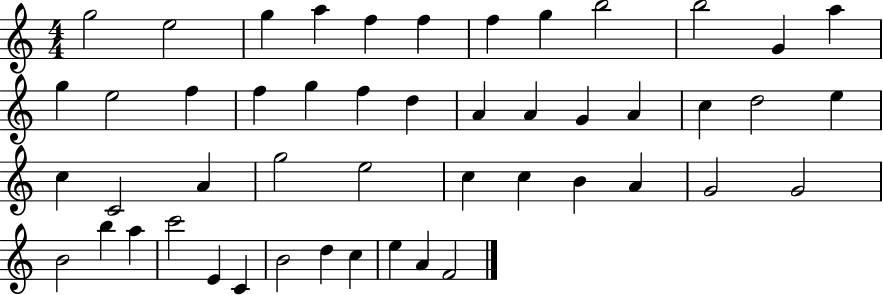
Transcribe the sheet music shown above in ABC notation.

X:1
T:
M:4/4
L:1/8
K:C
g4 e4 | g2 a2 f2 f2 | f2 g2 b4 | b4 G2 a2 |
g2 e4 f2 | f2 g2 f2 d2 | A2 A2 G2 A2 | c2 d4 e2 |
c2 C4 A2 | g4 e4 | c2 c2 B2 A2 | G4 G4 |
B4 b2 a2 | c'4 E2 C2 | B4 d2 c2 | e2 A2 F4 |]